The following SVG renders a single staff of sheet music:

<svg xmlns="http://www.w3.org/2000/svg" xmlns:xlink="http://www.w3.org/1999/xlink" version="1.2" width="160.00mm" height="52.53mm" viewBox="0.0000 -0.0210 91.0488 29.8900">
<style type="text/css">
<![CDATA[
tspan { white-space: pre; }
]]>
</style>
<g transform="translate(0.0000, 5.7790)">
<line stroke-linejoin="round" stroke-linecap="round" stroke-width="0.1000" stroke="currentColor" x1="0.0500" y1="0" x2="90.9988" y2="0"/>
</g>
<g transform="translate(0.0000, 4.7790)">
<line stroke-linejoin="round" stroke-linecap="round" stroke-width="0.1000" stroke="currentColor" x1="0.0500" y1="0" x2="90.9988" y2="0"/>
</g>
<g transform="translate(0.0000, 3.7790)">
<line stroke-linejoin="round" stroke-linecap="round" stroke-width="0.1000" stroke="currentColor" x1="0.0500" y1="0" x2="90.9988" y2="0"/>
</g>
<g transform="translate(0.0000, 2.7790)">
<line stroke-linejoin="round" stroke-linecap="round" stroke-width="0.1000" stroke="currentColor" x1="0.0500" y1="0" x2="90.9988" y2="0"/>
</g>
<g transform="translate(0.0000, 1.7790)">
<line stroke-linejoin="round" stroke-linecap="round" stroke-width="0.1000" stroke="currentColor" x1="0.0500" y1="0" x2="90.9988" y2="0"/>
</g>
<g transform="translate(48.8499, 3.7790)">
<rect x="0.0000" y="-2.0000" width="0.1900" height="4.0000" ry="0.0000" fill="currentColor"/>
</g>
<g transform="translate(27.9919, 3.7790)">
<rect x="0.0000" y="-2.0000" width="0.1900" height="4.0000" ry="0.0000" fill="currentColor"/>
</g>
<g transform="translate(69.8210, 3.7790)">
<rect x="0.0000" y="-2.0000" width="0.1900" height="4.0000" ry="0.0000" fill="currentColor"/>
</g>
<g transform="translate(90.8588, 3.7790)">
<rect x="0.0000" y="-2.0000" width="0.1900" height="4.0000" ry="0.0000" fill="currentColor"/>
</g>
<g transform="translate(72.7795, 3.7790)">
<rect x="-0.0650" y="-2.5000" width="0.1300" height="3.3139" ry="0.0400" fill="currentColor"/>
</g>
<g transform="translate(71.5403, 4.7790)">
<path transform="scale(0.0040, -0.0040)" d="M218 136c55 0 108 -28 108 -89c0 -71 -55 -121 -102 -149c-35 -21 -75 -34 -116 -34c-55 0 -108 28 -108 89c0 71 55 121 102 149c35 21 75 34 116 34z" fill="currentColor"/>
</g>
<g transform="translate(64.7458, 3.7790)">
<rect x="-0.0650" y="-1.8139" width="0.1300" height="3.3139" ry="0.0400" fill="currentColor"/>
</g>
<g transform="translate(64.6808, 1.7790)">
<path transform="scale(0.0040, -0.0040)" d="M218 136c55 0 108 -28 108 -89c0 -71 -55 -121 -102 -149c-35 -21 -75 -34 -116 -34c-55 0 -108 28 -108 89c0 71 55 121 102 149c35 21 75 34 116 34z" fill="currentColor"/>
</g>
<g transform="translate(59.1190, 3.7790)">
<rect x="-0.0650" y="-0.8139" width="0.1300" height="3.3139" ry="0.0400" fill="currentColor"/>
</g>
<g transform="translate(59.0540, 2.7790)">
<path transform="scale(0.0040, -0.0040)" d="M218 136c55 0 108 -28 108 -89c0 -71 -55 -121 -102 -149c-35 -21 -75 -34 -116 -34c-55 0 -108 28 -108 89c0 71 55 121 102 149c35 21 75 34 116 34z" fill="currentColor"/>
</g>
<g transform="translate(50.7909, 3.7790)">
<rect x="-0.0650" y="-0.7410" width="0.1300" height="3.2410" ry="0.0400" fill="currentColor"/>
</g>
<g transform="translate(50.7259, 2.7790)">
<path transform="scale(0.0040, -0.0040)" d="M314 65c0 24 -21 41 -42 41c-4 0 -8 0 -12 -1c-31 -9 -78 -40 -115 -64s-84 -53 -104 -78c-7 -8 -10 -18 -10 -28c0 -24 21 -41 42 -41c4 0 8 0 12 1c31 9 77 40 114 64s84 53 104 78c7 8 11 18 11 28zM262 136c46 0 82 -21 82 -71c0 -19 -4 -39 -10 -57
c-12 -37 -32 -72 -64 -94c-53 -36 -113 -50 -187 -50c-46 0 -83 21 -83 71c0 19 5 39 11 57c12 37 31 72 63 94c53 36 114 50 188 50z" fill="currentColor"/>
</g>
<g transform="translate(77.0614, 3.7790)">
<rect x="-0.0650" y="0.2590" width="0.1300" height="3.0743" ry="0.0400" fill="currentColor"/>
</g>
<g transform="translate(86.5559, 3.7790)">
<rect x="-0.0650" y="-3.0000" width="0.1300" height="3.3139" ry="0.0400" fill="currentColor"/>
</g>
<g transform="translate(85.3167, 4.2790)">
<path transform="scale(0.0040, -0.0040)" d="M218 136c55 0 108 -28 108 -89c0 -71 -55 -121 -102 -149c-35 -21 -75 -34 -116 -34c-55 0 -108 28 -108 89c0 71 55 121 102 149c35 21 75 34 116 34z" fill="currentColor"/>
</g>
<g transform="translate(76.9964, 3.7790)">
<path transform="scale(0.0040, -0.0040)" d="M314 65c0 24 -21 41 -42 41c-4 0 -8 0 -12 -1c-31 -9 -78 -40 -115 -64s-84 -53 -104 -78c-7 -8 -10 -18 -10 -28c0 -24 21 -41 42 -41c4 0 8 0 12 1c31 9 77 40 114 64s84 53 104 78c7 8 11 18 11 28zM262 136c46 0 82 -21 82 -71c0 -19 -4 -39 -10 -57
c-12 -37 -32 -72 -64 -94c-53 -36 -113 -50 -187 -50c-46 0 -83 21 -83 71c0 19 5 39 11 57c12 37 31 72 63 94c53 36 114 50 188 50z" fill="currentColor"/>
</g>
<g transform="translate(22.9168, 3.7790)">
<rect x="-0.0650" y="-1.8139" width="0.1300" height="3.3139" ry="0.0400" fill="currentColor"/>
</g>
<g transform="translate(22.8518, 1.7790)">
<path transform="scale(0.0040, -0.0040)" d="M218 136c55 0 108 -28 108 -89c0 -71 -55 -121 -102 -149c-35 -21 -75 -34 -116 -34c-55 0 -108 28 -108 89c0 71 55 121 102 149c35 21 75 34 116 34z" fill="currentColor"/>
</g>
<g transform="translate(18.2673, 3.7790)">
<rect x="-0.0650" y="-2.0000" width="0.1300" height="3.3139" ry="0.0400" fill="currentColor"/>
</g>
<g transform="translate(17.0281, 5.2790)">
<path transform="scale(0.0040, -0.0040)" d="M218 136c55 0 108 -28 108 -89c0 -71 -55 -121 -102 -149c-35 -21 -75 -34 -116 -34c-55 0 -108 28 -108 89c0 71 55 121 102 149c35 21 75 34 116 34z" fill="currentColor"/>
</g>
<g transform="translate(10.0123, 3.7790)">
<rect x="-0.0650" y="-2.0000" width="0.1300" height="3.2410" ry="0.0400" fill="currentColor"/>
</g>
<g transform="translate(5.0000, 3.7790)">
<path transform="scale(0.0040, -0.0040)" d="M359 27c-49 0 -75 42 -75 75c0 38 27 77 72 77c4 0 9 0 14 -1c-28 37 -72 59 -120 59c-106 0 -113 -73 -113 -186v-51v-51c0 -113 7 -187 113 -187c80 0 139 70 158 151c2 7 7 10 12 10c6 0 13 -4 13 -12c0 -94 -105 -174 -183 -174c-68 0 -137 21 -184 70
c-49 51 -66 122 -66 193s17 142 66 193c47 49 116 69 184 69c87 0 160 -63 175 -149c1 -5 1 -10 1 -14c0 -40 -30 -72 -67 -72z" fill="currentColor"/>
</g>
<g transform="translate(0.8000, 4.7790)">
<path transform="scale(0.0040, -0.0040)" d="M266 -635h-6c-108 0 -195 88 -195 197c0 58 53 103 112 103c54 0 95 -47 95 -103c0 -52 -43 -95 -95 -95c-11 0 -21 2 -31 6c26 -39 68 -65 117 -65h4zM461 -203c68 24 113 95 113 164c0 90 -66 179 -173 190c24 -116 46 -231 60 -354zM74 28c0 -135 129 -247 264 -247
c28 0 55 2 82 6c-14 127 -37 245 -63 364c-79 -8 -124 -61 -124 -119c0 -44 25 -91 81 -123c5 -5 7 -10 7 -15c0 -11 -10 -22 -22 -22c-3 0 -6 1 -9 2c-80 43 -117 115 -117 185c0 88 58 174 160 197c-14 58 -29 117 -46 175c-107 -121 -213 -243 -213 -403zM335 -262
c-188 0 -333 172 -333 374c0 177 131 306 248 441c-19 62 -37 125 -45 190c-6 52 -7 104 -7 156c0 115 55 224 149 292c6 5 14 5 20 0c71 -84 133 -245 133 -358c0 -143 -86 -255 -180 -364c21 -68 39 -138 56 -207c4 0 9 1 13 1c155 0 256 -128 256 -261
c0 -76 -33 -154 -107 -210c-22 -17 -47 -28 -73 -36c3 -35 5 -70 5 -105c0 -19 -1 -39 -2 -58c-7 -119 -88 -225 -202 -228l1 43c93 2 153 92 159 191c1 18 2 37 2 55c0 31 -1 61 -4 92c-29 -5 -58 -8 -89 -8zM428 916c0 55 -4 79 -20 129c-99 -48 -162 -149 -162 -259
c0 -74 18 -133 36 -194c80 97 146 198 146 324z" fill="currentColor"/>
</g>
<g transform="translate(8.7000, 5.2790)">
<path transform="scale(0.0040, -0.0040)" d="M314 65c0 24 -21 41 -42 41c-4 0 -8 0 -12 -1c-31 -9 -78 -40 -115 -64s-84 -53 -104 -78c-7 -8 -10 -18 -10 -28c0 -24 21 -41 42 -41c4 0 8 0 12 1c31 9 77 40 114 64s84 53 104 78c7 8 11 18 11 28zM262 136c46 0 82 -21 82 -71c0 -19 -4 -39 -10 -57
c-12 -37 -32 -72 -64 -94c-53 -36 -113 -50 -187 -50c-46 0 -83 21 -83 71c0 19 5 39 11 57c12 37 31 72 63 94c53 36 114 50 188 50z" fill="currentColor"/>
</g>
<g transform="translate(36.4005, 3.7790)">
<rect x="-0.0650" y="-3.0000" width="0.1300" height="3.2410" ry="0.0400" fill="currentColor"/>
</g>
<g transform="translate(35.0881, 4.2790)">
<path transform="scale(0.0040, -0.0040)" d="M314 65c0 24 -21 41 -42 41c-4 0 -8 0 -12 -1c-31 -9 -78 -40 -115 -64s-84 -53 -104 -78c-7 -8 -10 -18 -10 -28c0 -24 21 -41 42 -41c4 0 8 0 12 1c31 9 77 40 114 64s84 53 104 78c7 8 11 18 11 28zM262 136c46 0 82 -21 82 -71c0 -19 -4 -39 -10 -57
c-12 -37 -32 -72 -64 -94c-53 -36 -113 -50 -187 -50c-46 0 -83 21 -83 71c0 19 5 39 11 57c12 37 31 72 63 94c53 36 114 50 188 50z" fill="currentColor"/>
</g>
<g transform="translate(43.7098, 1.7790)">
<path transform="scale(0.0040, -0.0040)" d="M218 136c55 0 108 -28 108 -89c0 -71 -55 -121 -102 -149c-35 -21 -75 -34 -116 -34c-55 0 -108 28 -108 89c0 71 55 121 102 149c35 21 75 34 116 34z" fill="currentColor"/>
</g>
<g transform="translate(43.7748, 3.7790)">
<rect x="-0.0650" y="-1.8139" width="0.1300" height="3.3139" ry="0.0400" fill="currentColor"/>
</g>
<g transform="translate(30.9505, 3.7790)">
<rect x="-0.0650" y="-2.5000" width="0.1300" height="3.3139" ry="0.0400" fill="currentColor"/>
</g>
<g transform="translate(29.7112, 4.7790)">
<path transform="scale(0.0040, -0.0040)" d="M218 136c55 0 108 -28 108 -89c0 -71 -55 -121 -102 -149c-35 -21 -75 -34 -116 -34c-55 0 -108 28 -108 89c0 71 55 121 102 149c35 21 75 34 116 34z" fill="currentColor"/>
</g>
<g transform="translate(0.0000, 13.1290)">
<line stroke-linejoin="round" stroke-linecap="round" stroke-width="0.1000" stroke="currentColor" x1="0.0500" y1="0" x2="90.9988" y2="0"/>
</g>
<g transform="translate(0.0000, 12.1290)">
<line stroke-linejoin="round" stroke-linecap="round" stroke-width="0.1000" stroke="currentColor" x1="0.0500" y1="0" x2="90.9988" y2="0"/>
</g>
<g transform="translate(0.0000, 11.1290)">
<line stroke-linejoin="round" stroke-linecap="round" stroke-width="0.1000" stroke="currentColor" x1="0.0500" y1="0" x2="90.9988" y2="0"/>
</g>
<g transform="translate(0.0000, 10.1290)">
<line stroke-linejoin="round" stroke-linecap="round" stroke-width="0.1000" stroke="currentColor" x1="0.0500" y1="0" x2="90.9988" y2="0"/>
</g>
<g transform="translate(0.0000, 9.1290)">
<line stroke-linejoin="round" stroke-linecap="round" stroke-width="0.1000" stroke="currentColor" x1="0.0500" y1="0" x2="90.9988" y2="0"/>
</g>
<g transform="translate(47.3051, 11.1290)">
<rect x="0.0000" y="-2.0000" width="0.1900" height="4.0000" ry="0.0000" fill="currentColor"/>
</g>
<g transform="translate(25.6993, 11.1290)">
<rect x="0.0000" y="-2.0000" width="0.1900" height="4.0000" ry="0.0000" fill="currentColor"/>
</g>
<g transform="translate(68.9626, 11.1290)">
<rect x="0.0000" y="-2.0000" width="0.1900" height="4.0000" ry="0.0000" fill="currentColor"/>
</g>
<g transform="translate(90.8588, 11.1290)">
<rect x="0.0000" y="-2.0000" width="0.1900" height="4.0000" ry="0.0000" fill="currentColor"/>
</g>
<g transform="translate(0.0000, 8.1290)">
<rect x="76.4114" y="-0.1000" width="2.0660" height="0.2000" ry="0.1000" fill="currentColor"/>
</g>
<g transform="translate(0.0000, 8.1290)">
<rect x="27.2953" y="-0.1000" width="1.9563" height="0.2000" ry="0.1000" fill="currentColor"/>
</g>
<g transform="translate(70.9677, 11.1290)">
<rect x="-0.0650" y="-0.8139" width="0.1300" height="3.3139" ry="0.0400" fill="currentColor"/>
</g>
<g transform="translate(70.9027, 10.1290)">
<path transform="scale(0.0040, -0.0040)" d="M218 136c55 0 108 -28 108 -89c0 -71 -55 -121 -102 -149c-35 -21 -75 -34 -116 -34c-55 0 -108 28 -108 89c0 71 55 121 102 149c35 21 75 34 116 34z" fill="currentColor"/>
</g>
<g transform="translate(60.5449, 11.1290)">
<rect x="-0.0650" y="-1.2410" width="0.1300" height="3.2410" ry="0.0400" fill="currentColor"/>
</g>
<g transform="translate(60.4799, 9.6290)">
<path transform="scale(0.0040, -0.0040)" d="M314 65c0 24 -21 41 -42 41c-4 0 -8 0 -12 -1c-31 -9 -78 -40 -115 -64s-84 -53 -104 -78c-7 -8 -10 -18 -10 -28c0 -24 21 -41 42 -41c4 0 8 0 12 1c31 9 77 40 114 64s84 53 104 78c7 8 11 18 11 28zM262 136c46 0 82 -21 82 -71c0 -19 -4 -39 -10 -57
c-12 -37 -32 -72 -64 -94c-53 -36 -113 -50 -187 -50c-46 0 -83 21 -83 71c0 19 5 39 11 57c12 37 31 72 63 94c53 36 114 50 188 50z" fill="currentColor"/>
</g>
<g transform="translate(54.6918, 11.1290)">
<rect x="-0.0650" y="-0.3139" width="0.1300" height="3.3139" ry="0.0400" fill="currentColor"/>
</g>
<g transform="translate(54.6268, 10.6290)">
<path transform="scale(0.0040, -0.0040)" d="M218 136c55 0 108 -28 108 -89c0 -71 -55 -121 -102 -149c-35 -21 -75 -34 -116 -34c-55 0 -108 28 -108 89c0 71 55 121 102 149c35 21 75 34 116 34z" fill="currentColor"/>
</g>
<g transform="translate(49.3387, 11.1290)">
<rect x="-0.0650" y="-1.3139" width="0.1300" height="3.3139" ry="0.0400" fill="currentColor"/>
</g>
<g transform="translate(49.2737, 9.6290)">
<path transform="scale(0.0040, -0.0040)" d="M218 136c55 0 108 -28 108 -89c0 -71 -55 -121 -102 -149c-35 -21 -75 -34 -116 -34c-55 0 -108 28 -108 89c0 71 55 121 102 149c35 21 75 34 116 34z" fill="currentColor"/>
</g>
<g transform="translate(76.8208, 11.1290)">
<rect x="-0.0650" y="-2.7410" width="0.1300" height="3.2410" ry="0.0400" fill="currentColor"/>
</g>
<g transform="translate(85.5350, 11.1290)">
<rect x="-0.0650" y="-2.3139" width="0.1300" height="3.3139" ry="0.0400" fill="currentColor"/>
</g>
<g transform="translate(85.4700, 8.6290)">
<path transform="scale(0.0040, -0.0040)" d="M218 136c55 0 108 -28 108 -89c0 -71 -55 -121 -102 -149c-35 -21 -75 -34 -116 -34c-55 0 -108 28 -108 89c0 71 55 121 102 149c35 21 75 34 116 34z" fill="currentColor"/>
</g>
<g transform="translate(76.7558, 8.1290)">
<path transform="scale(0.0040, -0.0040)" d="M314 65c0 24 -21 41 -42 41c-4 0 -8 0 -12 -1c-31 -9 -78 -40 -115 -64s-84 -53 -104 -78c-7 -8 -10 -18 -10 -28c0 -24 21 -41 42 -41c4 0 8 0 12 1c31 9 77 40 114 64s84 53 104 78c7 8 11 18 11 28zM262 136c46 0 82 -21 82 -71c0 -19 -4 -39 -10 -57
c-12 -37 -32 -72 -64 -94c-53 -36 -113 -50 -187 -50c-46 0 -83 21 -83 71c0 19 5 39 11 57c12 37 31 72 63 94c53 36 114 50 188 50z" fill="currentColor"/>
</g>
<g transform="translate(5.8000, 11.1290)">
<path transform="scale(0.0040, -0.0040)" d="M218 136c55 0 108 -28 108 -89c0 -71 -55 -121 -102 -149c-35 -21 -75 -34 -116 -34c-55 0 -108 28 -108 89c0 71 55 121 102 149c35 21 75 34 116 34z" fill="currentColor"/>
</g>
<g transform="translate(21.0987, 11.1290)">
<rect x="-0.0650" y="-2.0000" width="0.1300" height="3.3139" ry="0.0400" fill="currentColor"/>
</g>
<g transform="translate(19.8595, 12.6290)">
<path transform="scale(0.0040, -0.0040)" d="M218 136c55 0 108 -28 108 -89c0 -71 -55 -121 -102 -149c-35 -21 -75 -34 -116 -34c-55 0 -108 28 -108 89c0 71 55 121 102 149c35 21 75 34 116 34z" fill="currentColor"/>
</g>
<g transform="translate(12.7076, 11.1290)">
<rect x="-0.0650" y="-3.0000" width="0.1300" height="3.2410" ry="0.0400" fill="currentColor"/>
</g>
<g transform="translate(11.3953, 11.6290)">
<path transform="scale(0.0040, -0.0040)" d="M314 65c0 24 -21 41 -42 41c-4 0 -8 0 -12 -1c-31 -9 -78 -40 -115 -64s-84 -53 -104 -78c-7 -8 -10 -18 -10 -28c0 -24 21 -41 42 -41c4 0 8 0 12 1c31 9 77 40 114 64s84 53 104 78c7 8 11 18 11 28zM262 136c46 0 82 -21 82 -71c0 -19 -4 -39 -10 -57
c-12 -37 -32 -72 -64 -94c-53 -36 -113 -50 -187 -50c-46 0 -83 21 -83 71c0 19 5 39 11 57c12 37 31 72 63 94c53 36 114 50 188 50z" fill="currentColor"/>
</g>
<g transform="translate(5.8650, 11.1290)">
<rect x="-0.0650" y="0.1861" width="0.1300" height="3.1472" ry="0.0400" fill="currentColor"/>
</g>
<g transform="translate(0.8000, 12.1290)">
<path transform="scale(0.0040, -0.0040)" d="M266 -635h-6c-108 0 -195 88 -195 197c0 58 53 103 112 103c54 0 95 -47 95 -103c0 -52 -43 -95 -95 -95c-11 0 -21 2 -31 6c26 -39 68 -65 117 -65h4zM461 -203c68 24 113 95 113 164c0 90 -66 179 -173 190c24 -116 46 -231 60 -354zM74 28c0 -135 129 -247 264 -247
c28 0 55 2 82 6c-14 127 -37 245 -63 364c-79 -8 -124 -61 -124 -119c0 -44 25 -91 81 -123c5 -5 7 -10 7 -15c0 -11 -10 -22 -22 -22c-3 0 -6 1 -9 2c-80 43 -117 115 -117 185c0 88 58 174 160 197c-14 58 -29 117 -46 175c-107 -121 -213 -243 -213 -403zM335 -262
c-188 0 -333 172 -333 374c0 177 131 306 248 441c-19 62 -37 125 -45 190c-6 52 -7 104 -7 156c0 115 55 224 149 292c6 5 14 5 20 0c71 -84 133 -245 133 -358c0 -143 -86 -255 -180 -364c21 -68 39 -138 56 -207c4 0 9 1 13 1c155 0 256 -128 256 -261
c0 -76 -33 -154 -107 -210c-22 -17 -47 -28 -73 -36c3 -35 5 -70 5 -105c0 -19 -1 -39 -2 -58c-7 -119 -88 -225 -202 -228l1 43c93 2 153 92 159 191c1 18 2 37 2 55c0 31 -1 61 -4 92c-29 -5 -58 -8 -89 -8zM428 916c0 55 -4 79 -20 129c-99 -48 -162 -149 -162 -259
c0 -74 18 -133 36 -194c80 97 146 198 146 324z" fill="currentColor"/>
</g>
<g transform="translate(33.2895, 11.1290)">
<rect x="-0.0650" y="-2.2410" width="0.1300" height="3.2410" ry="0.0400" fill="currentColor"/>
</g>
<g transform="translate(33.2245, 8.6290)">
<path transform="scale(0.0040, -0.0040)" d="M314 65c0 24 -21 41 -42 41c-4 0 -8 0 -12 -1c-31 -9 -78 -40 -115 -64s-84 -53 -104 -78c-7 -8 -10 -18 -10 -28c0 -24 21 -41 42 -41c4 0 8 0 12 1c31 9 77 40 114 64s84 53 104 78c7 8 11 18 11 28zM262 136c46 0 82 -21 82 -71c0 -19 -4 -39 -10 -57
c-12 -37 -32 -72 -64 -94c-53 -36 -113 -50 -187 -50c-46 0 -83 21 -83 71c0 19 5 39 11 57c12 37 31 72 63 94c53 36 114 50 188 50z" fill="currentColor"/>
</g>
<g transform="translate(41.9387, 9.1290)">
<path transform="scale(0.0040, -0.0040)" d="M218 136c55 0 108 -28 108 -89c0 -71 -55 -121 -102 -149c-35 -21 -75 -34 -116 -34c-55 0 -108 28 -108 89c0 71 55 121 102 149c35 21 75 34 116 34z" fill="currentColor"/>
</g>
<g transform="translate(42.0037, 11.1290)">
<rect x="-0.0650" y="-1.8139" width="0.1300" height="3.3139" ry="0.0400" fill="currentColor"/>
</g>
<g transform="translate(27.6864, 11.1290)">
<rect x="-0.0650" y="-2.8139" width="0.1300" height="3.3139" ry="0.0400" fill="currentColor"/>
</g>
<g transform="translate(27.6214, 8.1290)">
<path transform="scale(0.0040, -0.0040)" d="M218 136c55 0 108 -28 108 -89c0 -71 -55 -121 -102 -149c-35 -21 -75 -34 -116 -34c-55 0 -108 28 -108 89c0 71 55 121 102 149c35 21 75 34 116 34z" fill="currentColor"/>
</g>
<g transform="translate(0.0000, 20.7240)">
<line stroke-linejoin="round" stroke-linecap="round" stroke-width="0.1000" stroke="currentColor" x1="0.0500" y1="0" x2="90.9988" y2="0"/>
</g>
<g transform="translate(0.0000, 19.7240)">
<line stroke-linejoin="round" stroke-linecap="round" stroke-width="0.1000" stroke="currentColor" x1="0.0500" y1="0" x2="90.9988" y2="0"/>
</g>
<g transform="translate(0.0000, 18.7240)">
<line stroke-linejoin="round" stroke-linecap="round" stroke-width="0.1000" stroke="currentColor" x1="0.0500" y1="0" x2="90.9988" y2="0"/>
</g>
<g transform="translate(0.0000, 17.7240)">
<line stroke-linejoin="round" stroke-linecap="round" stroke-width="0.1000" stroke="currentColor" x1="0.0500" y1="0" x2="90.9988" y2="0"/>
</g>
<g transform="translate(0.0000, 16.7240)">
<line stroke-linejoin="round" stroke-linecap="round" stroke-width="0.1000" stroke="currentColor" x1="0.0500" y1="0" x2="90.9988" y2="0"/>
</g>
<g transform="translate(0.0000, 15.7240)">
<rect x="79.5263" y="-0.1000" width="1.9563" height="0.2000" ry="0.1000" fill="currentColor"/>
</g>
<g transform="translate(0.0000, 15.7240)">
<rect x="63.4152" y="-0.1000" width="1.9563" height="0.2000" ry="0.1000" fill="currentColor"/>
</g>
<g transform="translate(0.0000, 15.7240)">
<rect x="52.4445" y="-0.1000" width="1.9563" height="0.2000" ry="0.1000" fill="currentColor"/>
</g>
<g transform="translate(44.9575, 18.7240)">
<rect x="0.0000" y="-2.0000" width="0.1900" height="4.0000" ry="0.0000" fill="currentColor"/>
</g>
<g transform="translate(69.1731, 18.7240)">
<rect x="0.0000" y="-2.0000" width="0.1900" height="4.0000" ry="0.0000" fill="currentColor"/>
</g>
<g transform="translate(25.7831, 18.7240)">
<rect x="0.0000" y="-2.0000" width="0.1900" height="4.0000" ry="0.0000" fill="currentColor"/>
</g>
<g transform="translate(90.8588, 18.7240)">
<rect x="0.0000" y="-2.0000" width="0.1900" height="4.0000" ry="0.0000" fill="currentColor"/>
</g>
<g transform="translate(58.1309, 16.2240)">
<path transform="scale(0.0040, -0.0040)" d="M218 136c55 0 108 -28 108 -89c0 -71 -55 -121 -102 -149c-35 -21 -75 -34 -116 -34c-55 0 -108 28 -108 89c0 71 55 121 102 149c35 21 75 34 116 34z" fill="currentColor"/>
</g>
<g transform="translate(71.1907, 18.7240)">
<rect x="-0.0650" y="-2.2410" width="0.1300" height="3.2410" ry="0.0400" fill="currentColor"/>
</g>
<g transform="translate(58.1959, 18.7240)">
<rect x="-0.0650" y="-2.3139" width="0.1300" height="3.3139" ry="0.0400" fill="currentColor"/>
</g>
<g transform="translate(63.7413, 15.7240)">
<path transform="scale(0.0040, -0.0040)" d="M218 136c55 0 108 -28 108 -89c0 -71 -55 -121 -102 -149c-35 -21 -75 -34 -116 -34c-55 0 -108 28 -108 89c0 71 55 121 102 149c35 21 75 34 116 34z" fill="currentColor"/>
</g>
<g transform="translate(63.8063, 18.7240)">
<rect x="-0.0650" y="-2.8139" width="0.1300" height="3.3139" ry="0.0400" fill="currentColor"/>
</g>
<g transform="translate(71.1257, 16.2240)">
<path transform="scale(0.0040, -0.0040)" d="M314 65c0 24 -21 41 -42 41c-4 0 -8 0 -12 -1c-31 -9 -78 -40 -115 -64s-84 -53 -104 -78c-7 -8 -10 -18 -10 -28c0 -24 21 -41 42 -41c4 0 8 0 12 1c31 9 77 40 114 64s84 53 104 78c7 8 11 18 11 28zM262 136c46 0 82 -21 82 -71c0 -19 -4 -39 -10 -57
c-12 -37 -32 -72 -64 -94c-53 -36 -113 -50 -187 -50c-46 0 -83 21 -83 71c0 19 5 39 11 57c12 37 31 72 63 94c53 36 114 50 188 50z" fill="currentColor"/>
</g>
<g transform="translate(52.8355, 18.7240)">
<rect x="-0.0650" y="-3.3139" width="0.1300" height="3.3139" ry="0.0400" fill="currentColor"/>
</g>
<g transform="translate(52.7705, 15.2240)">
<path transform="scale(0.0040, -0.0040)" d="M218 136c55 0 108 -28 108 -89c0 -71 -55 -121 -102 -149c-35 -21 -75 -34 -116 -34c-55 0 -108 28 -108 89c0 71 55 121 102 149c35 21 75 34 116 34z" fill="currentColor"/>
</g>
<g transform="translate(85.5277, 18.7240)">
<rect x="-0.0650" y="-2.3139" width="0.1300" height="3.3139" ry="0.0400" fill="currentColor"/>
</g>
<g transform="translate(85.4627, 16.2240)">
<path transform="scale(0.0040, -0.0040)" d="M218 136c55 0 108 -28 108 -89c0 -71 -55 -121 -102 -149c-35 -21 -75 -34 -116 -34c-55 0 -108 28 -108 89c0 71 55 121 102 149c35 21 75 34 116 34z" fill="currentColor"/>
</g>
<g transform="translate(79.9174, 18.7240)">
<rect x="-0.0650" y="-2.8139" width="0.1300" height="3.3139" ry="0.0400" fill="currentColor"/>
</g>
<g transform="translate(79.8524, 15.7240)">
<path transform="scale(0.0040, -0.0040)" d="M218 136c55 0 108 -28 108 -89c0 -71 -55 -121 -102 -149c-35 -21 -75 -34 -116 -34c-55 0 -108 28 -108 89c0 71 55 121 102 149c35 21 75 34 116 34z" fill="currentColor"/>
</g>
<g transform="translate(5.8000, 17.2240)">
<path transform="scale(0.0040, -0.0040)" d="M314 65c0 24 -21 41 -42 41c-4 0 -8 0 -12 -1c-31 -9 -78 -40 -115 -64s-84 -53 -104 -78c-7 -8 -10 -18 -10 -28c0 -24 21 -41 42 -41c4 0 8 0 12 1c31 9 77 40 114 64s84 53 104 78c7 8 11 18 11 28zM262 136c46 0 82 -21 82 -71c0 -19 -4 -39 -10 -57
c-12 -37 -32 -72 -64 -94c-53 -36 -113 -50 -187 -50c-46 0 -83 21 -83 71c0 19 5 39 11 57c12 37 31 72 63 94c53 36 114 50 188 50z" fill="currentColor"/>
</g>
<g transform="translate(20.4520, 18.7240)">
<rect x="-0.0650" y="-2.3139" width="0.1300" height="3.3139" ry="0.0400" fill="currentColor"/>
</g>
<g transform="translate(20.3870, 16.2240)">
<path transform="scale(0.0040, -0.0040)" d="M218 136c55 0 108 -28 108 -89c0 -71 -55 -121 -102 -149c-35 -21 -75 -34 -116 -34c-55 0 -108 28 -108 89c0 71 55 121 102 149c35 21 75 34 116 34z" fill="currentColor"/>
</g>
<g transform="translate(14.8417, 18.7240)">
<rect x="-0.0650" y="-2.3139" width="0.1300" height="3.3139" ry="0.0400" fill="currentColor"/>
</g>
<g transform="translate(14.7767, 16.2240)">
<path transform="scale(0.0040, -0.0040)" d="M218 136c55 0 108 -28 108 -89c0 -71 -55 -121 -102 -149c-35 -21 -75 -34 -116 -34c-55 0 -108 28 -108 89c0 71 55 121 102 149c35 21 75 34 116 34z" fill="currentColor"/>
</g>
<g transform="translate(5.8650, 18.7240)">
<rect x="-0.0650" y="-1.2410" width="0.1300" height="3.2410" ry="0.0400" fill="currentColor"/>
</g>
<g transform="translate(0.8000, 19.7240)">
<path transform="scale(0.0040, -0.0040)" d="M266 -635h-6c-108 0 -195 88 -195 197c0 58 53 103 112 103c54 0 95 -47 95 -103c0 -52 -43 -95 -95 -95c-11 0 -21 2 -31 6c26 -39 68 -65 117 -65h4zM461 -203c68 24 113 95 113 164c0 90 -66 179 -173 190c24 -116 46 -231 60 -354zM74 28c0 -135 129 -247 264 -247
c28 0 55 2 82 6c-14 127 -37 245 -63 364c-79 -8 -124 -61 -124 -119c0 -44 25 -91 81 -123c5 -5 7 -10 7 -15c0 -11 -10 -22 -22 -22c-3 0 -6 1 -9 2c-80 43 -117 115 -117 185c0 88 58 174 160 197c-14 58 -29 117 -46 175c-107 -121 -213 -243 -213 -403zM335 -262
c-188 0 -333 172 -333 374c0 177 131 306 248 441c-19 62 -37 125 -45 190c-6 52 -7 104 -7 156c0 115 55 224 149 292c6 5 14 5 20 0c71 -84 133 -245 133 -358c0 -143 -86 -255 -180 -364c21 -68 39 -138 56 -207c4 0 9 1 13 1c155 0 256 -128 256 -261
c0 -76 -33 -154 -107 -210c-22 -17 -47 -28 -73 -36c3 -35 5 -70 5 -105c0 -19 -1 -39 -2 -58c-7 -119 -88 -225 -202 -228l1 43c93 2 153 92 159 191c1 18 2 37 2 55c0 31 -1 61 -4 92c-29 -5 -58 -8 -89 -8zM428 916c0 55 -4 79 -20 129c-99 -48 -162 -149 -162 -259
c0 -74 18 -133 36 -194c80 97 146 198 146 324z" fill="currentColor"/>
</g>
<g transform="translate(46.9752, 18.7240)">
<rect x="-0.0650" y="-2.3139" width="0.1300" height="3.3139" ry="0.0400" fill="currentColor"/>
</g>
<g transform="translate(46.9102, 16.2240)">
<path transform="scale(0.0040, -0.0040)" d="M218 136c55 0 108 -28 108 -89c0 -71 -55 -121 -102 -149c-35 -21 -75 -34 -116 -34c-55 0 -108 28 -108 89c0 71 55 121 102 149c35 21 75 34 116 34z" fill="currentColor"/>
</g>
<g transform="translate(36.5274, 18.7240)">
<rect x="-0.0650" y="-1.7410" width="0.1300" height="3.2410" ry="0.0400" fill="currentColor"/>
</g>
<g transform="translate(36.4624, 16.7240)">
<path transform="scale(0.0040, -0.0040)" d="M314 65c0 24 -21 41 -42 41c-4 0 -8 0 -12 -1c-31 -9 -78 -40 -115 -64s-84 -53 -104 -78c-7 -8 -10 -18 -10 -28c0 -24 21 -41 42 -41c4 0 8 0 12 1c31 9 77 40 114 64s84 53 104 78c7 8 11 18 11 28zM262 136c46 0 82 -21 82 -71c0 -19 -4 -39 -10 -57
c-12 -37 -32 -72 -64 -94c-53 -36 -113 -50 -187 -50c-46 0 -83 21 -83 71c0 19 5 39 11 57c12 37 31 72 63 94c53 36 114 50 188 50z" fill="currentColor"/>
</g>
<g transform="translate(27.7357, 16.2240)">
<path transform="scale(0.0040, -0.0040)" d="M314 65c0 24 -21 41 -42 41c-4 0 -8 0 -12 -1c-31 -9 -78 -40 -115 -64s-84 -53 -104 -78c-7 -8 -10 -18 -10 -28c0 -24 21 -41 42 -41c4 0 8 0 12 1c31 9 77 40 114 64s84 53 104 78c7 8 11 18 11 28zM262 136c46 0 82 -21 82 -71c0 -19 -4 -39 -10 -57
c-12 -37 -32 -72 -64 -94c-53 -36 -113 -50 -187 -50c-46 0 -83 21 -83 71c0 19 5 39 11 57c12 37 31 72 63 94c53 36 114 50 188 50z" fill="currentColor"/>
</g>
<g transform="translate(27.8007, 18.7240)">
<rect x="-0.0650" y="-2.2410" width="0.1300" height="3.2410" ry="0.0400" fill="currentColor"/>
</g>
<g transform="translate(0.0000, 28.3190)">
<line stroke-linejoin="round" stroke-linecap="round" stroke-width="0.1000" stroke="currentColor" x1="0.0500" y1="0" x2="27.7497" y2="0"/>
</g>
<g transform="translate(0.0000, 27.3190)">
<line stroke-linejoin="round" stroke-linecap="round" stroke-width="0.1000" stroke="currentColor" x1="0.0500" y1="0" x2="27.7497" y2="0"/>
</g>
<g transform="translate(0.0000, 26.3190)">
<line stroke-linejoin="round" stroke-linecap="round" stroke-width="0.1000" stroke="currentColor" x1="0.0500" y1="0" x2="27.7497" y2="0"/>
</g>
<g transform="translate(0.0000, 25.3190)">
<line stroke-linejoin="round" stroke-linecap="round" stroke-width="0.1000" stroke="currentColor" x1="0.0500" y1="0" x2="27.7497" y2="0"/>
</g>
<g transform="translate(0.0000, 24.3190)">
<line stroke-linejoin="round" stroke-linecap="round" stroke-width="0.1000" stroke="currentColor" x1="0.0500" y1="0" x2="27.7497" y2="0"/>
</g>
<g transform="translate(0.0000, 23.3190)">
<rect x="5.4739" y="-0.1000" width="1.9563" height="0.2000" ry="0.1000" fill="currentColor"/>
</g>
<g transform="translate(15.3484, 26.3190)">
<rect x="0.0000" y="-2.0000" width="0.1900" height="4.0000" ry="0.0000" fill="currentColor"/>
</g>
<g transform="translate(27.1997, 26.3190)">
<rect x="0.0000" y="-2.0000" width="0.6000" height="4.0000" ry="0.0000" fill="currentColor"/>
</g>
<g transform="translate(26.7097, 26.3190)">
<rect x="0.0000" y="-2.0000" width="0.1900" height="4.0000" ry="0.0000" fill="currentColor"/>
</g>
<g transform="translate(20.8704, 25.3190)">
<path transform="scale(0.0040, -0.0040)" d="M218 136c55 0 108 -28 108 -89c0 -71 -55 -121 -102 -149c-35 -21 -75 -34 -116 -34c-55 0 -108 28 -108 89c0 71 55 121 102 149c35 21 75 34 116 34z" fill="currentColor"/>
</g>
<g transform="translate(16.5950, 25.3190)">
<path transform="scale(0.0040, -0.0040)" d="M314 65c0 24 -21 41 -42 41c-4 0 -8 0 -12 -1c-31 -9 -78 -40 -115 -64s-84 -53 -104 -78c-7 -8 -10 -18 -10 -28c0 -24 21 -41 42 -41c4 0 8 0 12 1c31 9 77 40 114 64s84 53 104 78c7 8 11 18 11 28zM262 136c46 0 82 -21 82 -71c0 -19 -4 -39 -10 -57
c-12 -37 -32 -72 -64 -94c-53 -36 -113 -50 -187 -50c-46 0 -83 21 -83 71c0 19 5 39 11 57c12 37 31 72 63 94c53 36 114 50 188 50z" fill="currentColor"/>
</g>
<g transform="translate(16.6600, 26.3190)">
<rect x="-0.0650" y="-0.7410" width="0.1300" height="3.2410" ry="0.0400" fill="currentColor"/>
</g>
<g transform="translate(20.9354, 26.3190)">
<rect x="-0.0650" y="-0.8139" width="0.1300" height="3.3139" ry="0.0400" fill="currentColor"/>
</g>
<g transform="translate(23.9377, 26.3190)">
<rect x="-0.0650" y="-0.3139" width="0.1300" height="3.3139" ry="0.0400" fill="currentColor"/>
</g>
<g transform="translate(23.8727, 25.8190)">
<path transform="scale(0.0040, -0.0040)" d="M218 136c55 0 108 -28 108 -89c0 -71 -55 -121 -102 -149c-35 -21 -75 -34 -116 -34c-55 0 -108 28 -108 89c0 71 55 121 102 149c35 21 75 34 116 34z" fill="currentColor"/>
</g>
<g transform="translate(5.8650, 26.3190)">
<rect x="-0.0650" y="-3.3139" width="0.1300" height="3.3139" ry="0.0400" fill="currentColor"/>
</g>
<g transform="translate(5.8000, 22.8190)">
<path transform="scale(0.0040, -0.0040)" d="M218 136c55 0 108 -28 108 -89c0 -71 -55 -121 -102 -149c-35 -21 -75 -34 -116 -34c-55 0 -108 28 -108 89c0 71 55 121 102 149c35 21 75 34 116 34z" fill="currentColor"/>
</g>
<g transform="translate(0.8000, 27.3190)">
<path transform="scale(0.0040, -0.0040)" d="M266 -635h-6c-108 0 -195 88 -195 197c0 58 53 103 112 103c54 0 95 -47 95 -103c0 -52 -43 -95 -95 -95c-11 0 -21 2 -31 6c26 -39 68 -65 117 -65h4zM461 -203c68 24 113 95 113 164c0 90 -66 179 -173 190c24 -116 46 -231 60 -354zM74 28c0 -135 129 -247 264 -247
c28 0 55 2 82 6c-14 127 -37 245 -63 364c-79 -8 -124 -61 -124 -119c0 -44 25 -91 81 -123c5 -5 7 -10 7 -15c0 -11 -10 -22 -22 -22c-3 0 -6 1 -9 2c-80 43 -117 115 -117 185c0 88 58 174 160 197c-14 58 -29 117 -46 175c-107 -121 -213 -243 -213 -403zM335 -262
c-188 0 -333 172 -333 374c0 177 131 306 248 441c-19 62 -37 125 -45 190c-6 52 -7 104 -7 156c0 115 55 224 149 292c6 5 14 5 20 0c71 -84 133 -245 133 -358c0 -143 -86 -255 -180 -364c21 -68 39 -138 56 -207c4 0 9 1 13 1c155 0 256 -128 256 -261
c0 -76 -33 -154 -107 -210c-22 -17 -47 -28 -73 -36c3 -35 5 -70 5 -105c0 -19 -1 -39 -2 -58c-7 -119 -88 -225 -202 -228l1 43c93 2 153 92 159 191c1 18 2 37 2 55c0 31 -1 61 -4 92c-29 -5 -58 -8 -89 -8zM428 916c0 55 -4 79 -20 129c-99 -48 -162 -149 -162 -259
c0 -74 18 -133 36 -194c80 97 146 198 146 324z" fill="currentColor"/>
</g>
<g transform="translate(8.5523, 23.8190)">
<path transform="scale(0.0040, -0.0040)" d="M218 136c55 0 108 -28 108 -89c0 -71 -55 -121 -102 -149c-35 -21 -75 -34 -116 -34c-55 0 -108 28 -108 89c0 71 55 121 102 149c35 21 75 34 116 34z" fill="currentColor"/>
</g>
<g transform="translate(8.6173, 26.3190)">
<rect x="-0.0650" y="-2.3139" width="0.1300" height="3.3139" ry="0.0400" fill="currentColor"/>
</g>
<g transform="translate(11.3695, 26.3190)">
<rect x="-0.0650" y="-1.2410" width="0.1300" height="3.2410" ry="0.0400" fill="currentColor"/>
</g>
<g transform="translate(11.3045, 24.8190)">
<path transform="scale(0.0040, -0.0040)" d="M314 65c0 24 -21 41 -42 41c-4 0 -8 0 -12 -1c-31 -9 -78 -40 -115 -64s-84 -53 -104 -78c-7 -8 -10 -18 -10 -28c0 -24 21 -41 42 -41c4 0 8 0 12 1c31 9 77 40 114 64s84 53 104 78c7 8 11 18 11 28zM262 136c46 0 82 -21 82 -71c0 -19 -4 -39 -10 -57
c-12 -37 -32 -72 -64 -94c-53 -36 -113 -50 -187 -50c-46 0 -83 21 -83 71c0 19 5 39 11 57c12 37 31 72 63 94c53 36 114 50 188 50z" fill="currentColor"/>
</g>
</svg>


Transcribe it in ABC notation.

X:1
T:
M:C
L:1/8
K:C
F4 F2 f2 | G2 A4 f2 | d4 d2 f2 | G2 B4 A2 |
B2 A4 F2 | a2 g4 f2 | e2 c2 e4 | d2 a4 g2 |
e4 g2 g2 | g4 f4 | g2 b2 g2 a2 | g4 a2 g2 |
b2 g2 e4 | d4 d2 c2 |]